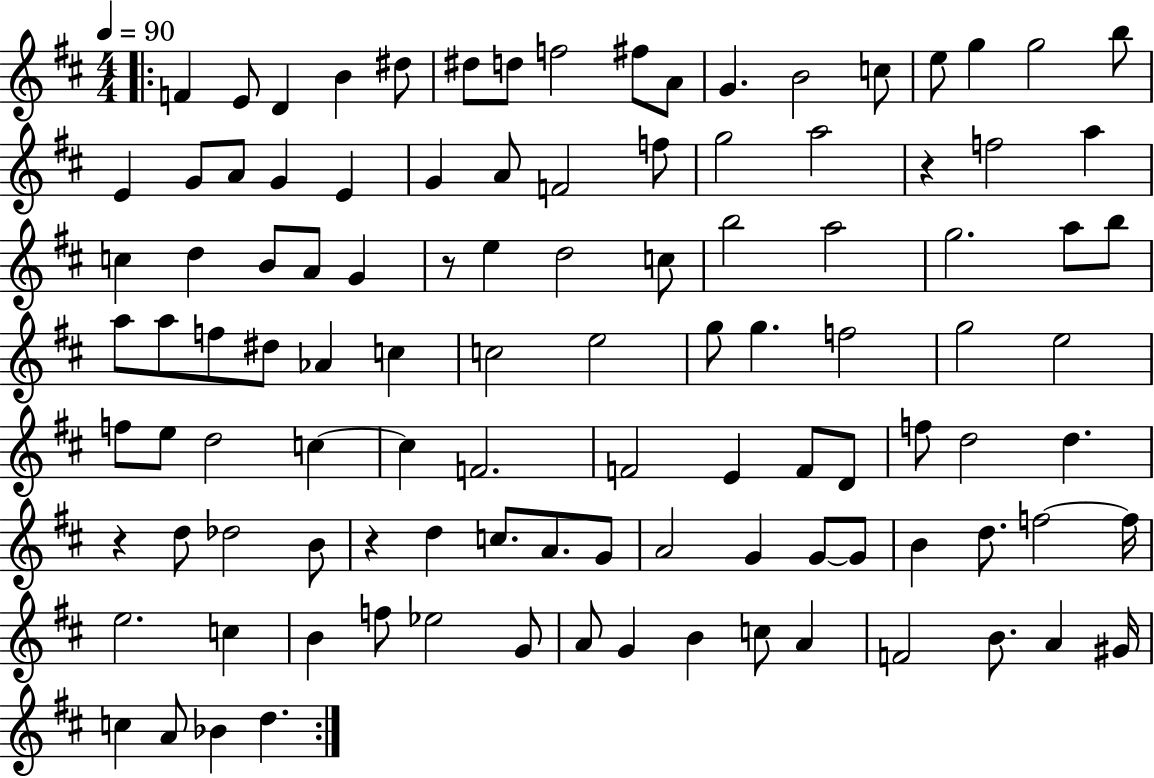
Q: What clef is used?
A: treble